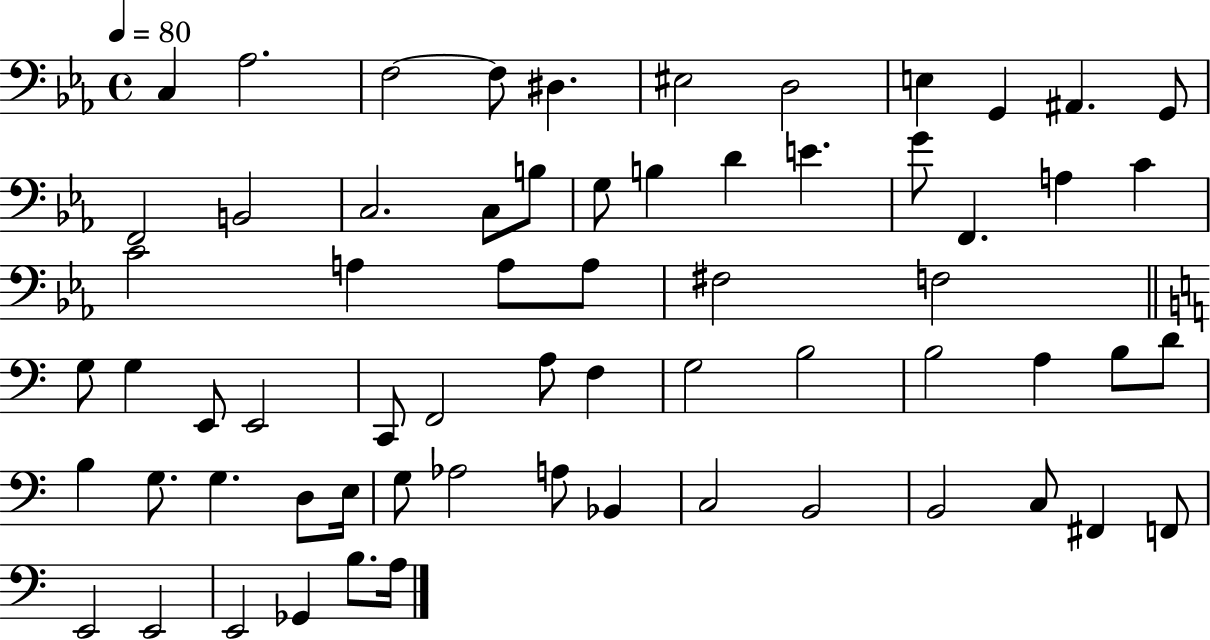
C3/q Ab3/h. F3/h F3/e D#3/q. E#3/h D3/h E3/q G2/q A#2/q. G2/e F2/h B2/h C3/h. C3/e B3/e G3/e B3/q D4/q E4/q. G4/e F2/q. A3/q C4/q C4/h A3/q A3/e A3/e F#3/h F3/h G3/e G3/q E2/e E2/h C2/e F2/h A3/e F3/q G3/h B3/h B3/h A3/q B3/e D4/e B3/q G3/e. G3/q. D3/e E3/s G3/e Ab3/h A3/e Bb2/q C3/h B2/h B2/h C3/e F#2/q F2/e E2/h E2/h E2/h Gb2/q B3/e. A3/s